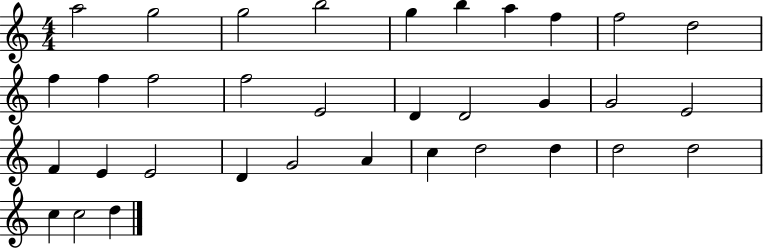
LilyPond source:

{
  \clef treble
  \numericTimeSignature
  \time 4/4
  \key c \major
  a''2 g''2 | g''2 b''2 | g''4 b''4 a''4 f''4 | f''2 d''2 | \break f''4 f''4 f''2 | f''2 e'2 | d'4 d'2 g'4 | g'2 e'2 | \break f'4 e'4 e'2 | d'4 g'2 a'4 | c''4 d''2 d''4 | d''2 d''2 | \break c''4 c''2 d''4 | \bar "|."
}